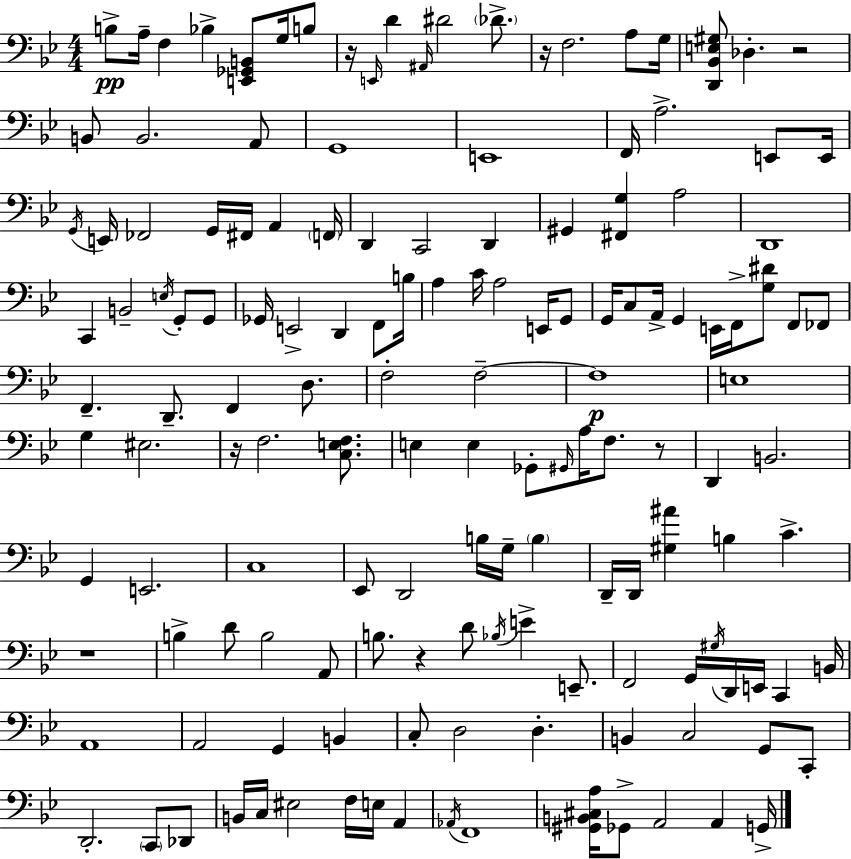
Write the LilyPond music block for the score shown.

{
  \clef bass
  \numericTimeSignature
  \time 4/4
  \key bes \major
  b8->\pp a16-- f4 bes4-> <e, ges, b,>8 g16 b8 | r16 \grace { e,16 } d'4 \grace { ais,16 } dis'2 \parenthesize des'8.-> | r16 f2. a8 g16 | <d, bes, e gis>8 des4.-. r2 | \break b,8 b,2. a,8 | g,1 | e,1 | f,16 a2.-> e,8 e,16 | \break \acciaccatura { g,16 } e,16 fes,2 g,16 fis,16 a,4 \parenthesize f,16 | d,4 c,2 d,4 | gis,4 <fis, g>4 a2 | d,1 | \break c,4 b,2-- \acciaccatura { e16 } g,8-. g,8 | ges,16 e,2-> d,4 f,8 b16 | a4 c'16 a2 e,16 g,8 | g,16 c8 a,16-> g,4 e,16 f,16-> <g dis'>8 f,8 fes,8 | \break f,4.-- d,8.-- f,4 d8. | f2-. f2--~ | f1\p | e1 | \break g4 eis2. | r16 f2. <c e f>8. | e4 e4 ges,8-. \grace { gis,16 } a16 f8. r8 | d,4 b,2. | \break g,4 e,2. | c1 | ees,8 d,2 b16 g16-- \parenthesize b4 | d,16-- d,16 <gis ais'>4 b4 c'4.-> | \break r1 | b4-> d'8 b2 a,8 | b8. r4 d'8 \acciaccatura { bes16 } e'4-> e,8.-- | f,2 g,16 \acciaccatura { gis16 } d,16 e,16 c,4 b,16 | \break a,1 | a,2 g,4 b,4 | c8-. d2 d4.-. | b,4 c2 g,8 c,8-. | \break d,2.-. \parenthesize c,8 des,8 | b,16 c16 eis2 f16 e16 a,4 | \acciaccatura { aes,16 } f,1 | <gis, b, cis a>16 ges,8-> a,2 a,4 g,16-> | \break \bar "|."
}